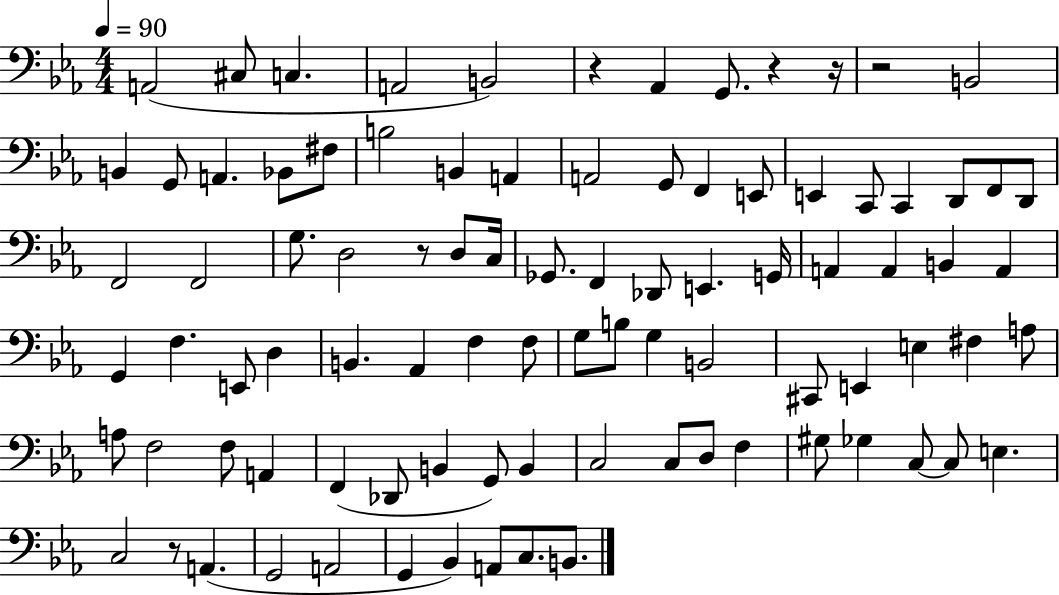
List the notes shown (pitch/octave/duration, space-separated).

A2/h C#3/e C3/q. A2/h B2/h R/q Ab2/q G2/e. R/q R/s R/h B2/h B2/q G2/e A2/q. Bb2/e F#3/e B3/h B2/q A2/q A2/h G2/e F2/q E2/e E2/q C2/e C2/q D2/e F2/e D2/e F2/h F2/h G3/e. D3/h R/e D3/e C3/s Gb2/e. F2/q Db2/e E2/q. G2/s A2/q A2/q B2/q A2/q G2/q F3/q. E2/e D3/q B2/q. Ab2/q F3/q F3/e G3/e B3/e G3/q B2/h C#2/e E2/q E3/q F#3/q A3/e A3/e F3/h F3/e A2/q F2/q Db2/e B2/q G2/e B2/q C3/h C3/e D3/e F3/q G#3/e Gb3/q C3/e C3/e E3/q. C3/h R/e A2/q. G2/h A2/h G2/q Bb2/q A2/e C3/e. B2/e.